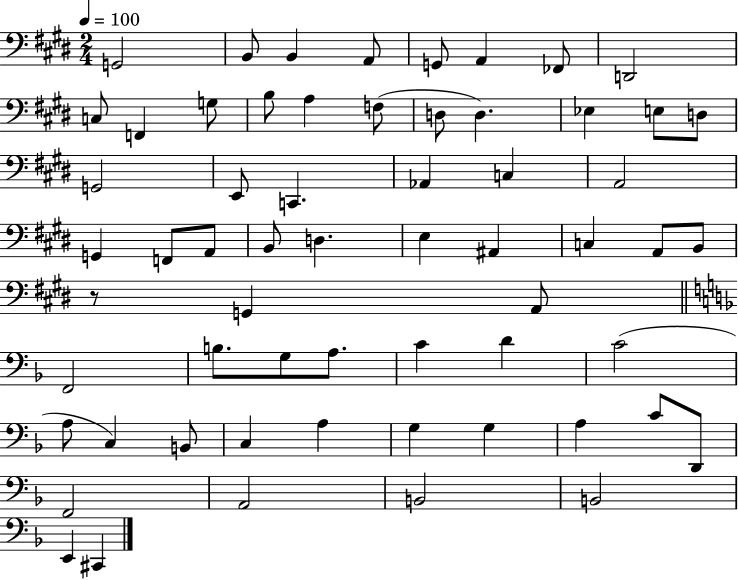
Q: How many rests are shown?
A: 1